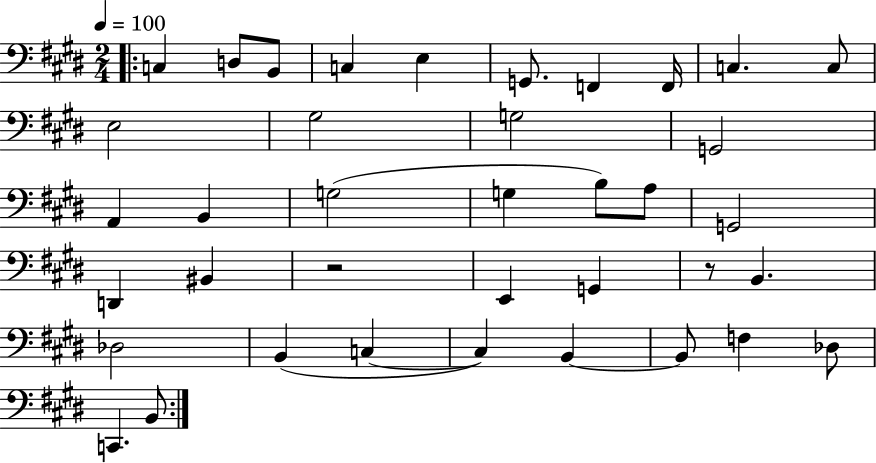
C3/q D3/e B2/e C3/q E3/q G2/e. F2/q F2/s C3/q. C3/e E3/h G#3/h G3/h G2/h A2/q B2/q G3/h G3/q B3/e A3/e G2/h D2/q B#2/q R/h E2/q G2/q R/e B2/q. Db3/h B2/q C3/q C3/q B2/q B2/e F3/q Db3/e C2/q. B2/e